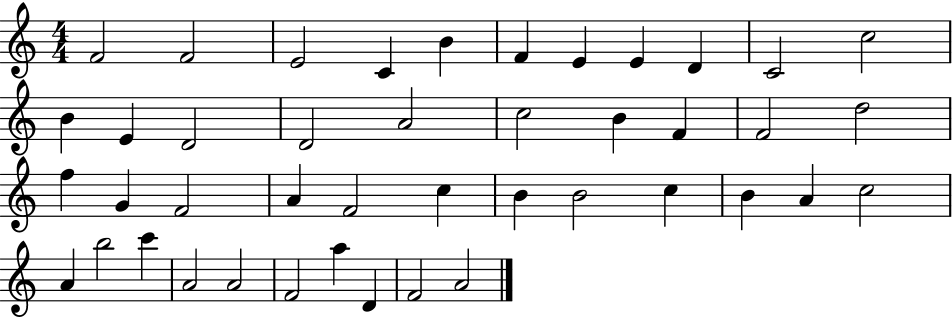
X:1
T:
M:4/4
L:1/8
K:C
F4 F4 | E4 C2 B2 | F2 E2 E2 D2 | C4 c4 |
B2 E2 D4 | D4 A4 | c4 B2 F2 | F4 d4 |
f2 G2 F4 | A2 F4 c2 | B2 B4 c2 | B2 A2 c4 |
A2 b4 c'2 | A4 A4 | F4 a2 D2 | F4 A4 |]